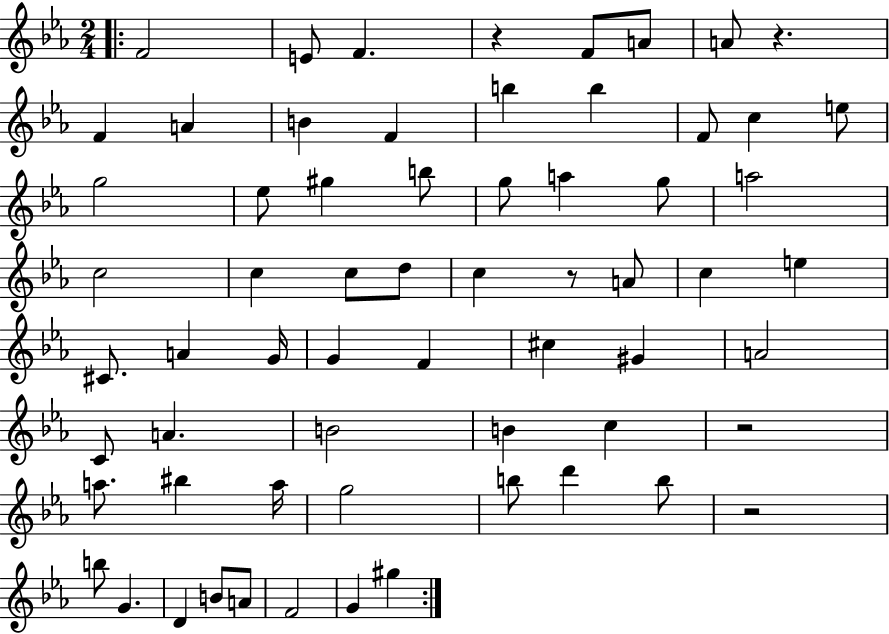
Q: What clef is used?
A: treble